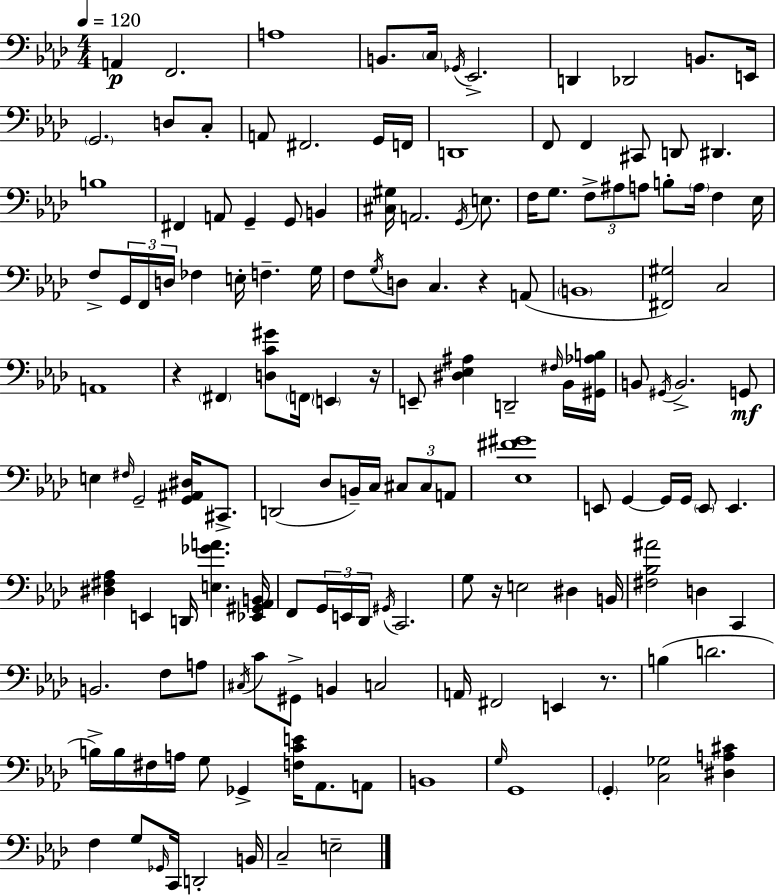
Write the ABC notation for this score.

X:1
T:
M:4/4
L:1/8
Q:1/4=120
K:Fm clef=bass
!p!=A,,2 F,,6 | =A,8 | =B,,3/2 C,/2 {/_G,,/2} !accent!E,,6 | =D,,2 _D,,4 =B,,3/2 =E,,/2 |
G,,6 =D, .C, | =A,, ^F,,6 G,,/2 =F,,/2 | =D,,8 | F,, F,,2 ^C,, =D,, ^D,,3 |
=B,8 | ^F,,2 =A,, !tenuto!G,,2 G,, =B,,2 | [^C,^G,]/2 =A,,6 {/=G,,/2} =E,3/2 | F,/2 G,3/2 (3!accent!F, ^A, =A, .=B, =A,/2 F,2 E,/2 |
!accent!F, (3G,,/2 F,,/2 =D,/2 _F,2 .=E,/2 !tenuto!=F,3 G,/2 | F, {/G,/2} =D, C,3 z2 (=A,, | =B,,8 | [^F,,^G,]4) C,4 |
=A,,8 | z2 ^F,,2 [=D,C^G] =F,,/2 =E,,2 z/2 | !tenuto!=E,, [^D,_E,^A,]2 !tenuto!=D,,4 {^F,/2} B,,/2 [^G,,_A,=B,]/2 | =B,, {/^G,,/2} !accent!=B,,6 !mf!=G,, |
=E,2 {^F,/2} !tenuto!G,,4 [G,,^A,,^D,]/2 !accent!^C,,3/2 | (=D,,4 _D, !tenuto!=B,,/2) C,/2 (3^C, ^C, =A,, | [E,^F^G]8 | =E,, G,,2- G,,/2 G,,/2 =E,, =E,,3 |
[^D,^F,A,]2 =E,,2 =D,,/2 [=E,_G=A]3 [_E,,^G,,_A,,=B,,]/2 | F,, (3G,,/2 =E,,/2 D,,/2 {/^G,,/2} C,,6 | G, z/2 =E,4 ^D,2 =B,,/2 | [^F,B,^A]4 =D,2 C,,2 |
=B,,6 F, =A, | {/^C,/2} =C !accent!^G,, =B,,2 =C,4 | =A,,/2 ^F,,4 =E,,2 z3/2 | (=B,2 =D6 |
!accent!=B,/2) =B,/2 ^F,/2 =A,/2 G, !accent!_G,,2 [=F,C=E]/2 _A,,3/2 =A,, | =B,,8 | {G,/2} G,,8 | .G,,2 [C,_G,]4 [^D,=A,^C]2 |
F,2 G, {_G,,/2} C,,/2 .=D,,4 =B,,/2 | !tenuto!C,4 !tenuto!=E,4 |]